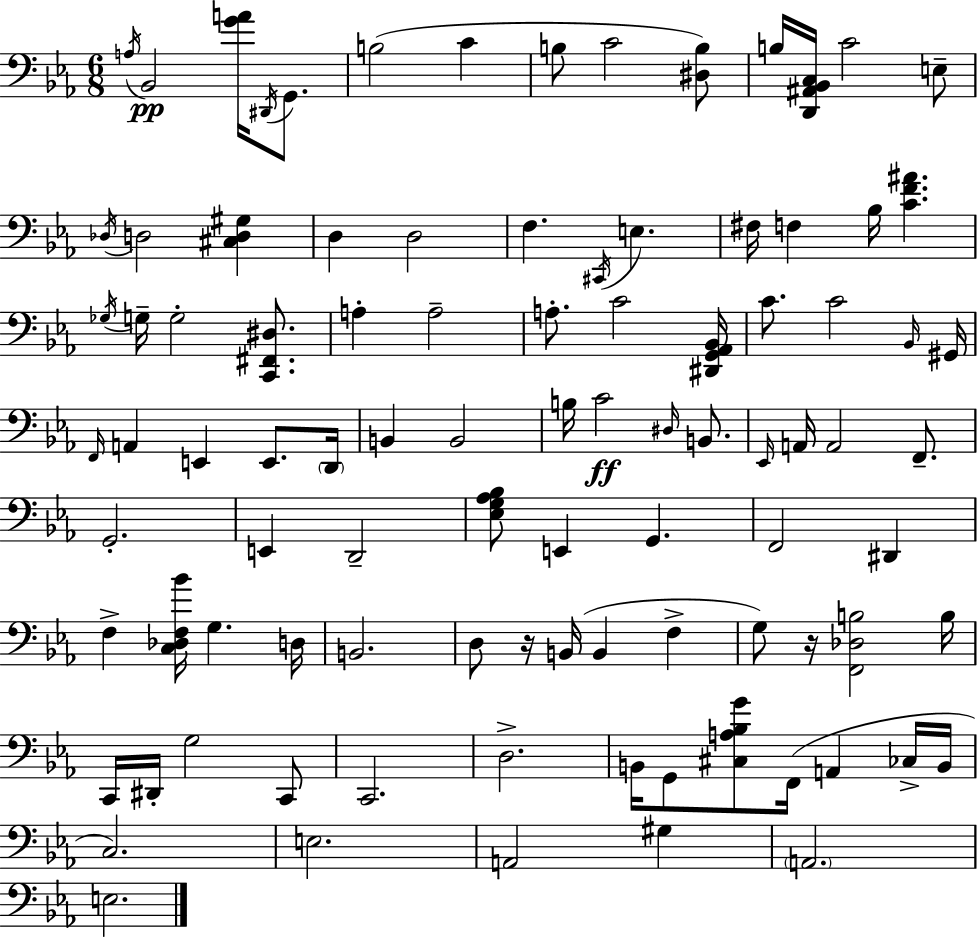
{A3/s} Bb2/h [G4,A4]/s {D#2/s} G2/e. B3/h C4/q B3/e C4/h [D#3,B3]/e B3/s [D2,A#2,Bb2,C3]/s C4/h E3/e {Db3/s} D3/h [C#3,D3,G#3]/q D3/q D3/h F3/q. {C#2/s} E3/q. F#3/s F3/q Bb3/s [C4,F4,A#4]/q. {Gb3/s} G3/s G3/h [C2,F#2,D#3]/e. A3/q A3/h A3/e. C4/h [D#2,G2,Ab2,Bb2]/s C4/e. C4/h {Bb2/s} G#2/s {F2/s} A2/q E2/q E2/e. D2/s B2/q B2/h B3/s C4/h {D#3/s} B2/e. {Eb2/s} A2/s A2/h F2/e. G2/h. E2/q D2/h [Eb3,G3,Ab3,Bb3]/e E2/q G2/q. F2/h D#2/q F3/q [C3,Db3,F3,Bb4]/s G3/q. D3/s B2/h. D3/e R/s B2/s B2/q F3/q G3/e R/s [F2,Db3,B3]/h B3/s C2/s D#2/s G3/h C2/e C2/h. D3/h. B2/s G2/e [C#3,A3,Bb3,G4]/e F2/s A2/q Cb3/s B2/s C3/h. E3/h. A2/h G#3/q A2/h. E3/h.